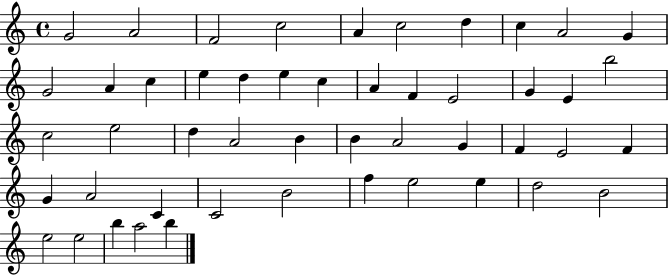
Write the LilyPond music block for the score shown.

{
  \clef treble
  \time 4/4
  \defaultTimeSignature
  \key c \major
  g'2 a'2 | f'2 c''2 | a'4 c''2 d''4 | c''4 a'2 g'4 | \break g'2 a'4 c''4 | e''4 d''4 e''4 c''4 | a'4 f'4 e'2 | g'4 e'4 b''2 | \break c''2 e''2 | d''4 a'2 b'4 | b'4 a'2 g'4 | f'4 e'2 f'4 | \break g'4 a'2 c'4 | c'2 b'2 | f''4 e''2 e''4 | d''2 b'2 | \break e''2 e''2 | b''4 a''2 b''4 | \bar "|."
}